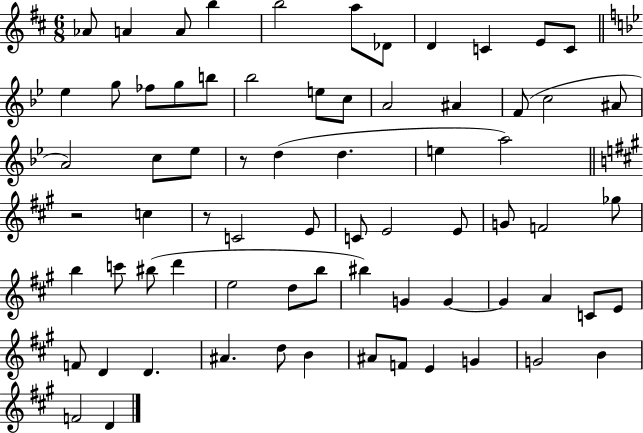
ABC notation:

X:1
T:
M:6/8
L:1/8
K:D
_A =A2 =A b2 | b4 a _D | D2 =C2 E =C ||
K:Bb
e2 g _f g =b | b4 =e c | A4 ^A2 | (F c4 ^A |
A4) c e | z (d2 d3 | =e2 a4) ||
K:A
z4 =c2 | z =C4 E | =C E4 E | =G =F4 _g |
b2 =c' (^b d'2 | e4 d b | ^b2) =G2 =G2- | =G2 A2 =C E |
=F D2 D3 | ^A3 d B2 | ^A =F E2 =G2 | =G4 B2 |
=F4 D2 |]